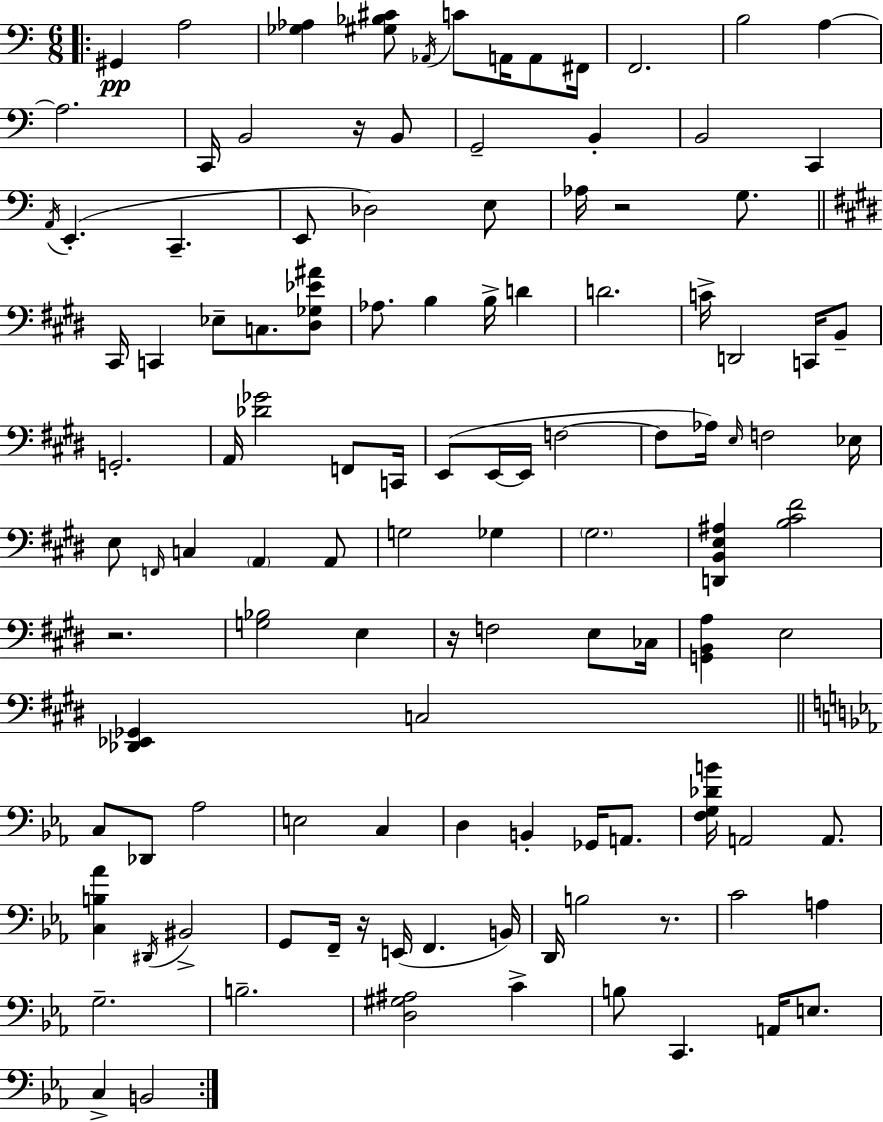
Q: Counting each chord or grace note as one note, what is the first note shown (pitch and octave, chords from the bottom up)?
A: G#2